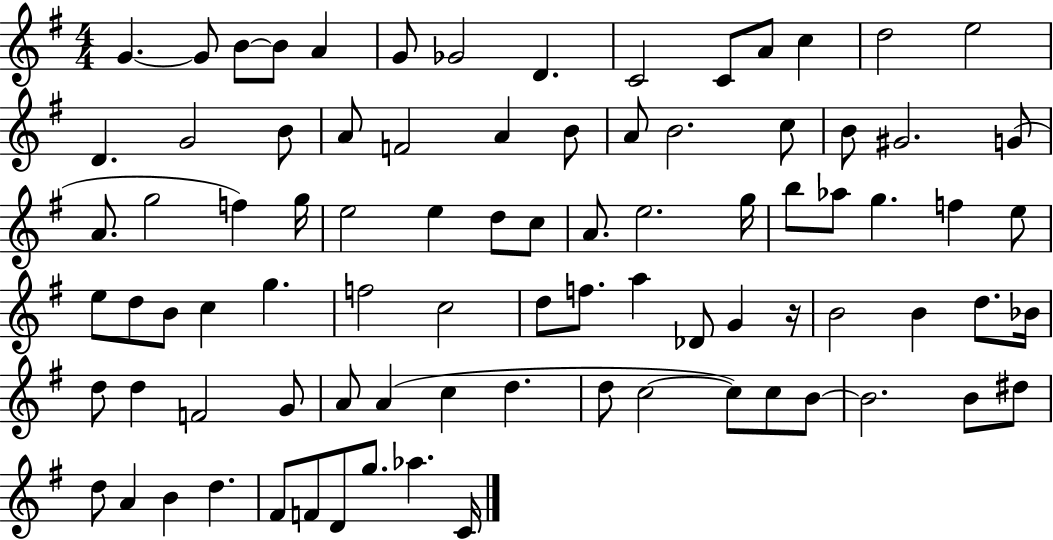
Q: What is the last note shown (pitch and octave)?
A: C4